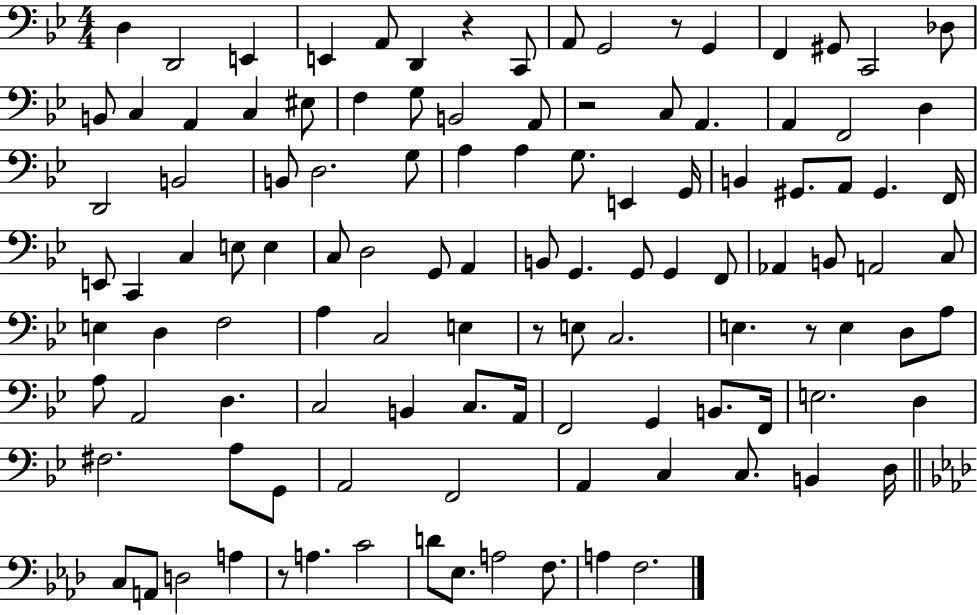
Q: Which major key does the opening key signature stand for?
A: Bb major